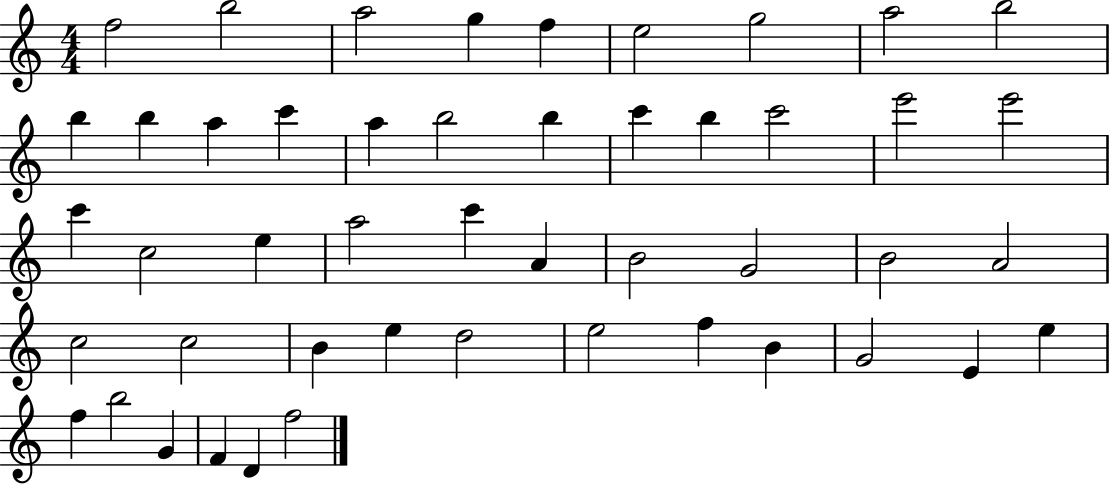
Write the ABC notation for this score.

X:1
T:
M:4/4
L:1/8
K:C
f4 b4 | a4 g2 f2 | e4 g4 | a4 b4 |
b2 b2 a2 c'2 | a2 b4 b2 | c'2 b2 c'4 | e'4 e'4 |
c'2 c4 e2 | a4 c'2 A2 | B4 G4 | B4 A4 |
c4 c4 | B2 e2 d4 | e4 f2 B2 | G4 E2 e2 |
f2 b4 G2 | F2 D2 f4 |]